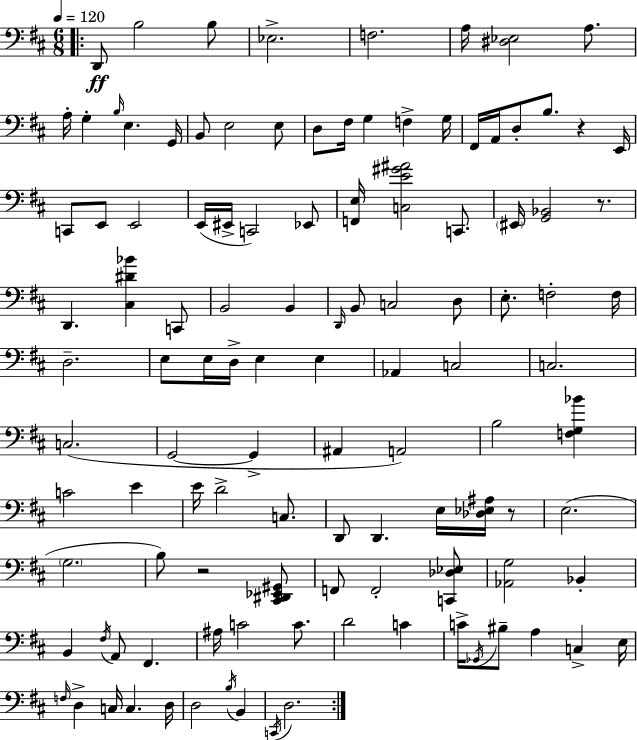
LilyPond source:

{
  \clef bass
  \numericTimeSignature
  \time 6/8
  \key d \major
  \tempo 4 = 120
  \repeat volta 2 { \bar ".|:" d,8\ff b2 b8 | ees2.-> | f2. | a16 <dis ees>2 a8. | \break a16-. g4-. \grace { b16 } e4. g,16 | b,8 e2 e8 | d8 fis16 g4 f4-> g16 | fis,16 a,16 d8-. b8. r4 e,16 | \break c,8 e,8 e,2 | e,16( eis,16-> c,2) ees,8 | <f, e>16 <c e' gis' ais'>2 c,8. | \parenthesize eis,16 <g, bes,>2 r8. | \break d,4. <cis dis' bes'>4 c,8 | b,2 b,4 | \grace { d,16 } b,8 c2 d8 | e8.-. f2-. f16 | \break d2.-- | e8 e16 d16-> e4 e4 | aes,4 c2 | c2. | \break c2.( | g,2~ g,4-> | ais,4 a,2) | b2 <f g bes'>4 | \break c'2 e'4 | e'16 d'2-> c8. | d,8 d,4. e16 <des ees ais>16 r8 | e2.( | \break \parenthesize g2. | b8) r2 <cis, dis, ees, gis,>8 | f,8 f,2-. <c, des ees>8 | <aes, g>2 bes,4-. | \break b,4 \acciaccatura { fis16 } a,8 fis,4. | ais16 c'2 c'8. | d'2 c'4 | c'16-> \acciaccatura { ges,16 } bis8-- a4 c4-> e16 | \break \grace { f16 } d4-> c16 c4. d16 | d2 \acciaccatura { b16 } b,4 | \acciaccatura { c,16 } d2. | }
}